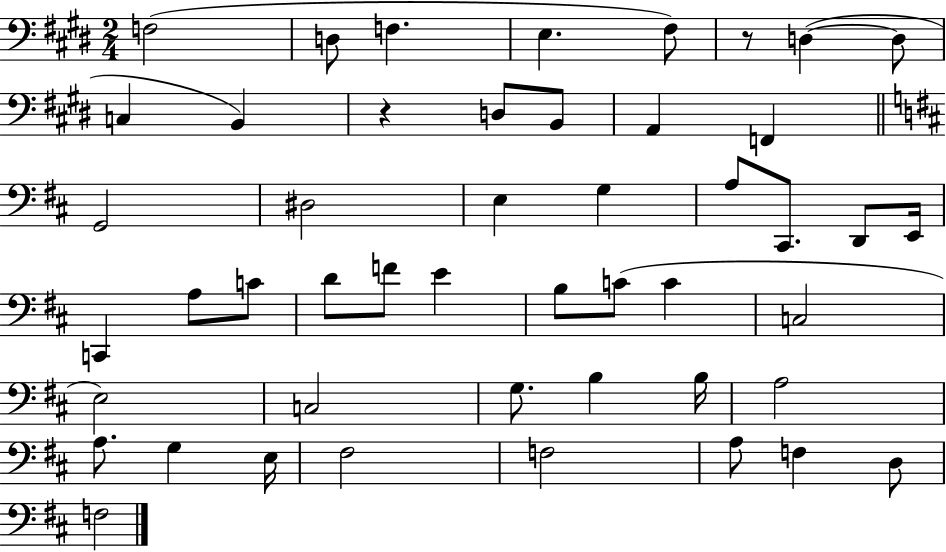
F3/h D3/e F3/q. E3/q. F#3/e R/e D3/q D3/e C3/q B2/q R/q D3/e B2/e A2/q F2/q G2/h D#3/h E3/q G3/q A3/e C#2/e. D2/e E2/s C2/q A3/e C4/e D4/e F4/e E4/q B3/e C4/e C4/q C3/h E3/h C3/h G3/e. B3/q B3/s A3/h A3/e. G3/q E3/s F#3/h F3/h A3/e F3/q D3/e F3/h